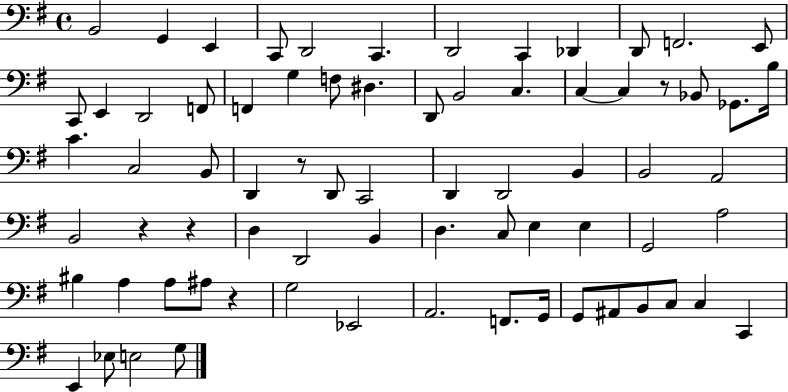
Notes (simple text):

B2/h G2/q E2/q C2/e D2/h C2/q. D2/h C2/q Db2/q D2/e F2/h. E2/e C2/e E2/q D2/h F2/e F2/q G3/q F3/e D#3/q. D2/e B2/h C3/q. C3/q C3/q R/e Bb2/e Gb2/e. B3/s C4/q. C3/h B2/e D2/q R/e D2/e C2/h D2/q D2/h B2/q B2/h A2/h B2/h R/q R/q D3/q D2/h B2/q D3/q. C3/e E3/q E3/q G2/h A3/h B#3/q A3/q A3/e A#3/e R/q G3/h Eb2/h A2/h. F2/e. G2/s G2/e A#2/e B2/e C3/e C3/q C2/q E2/q Eb3/e E3/h G3/e